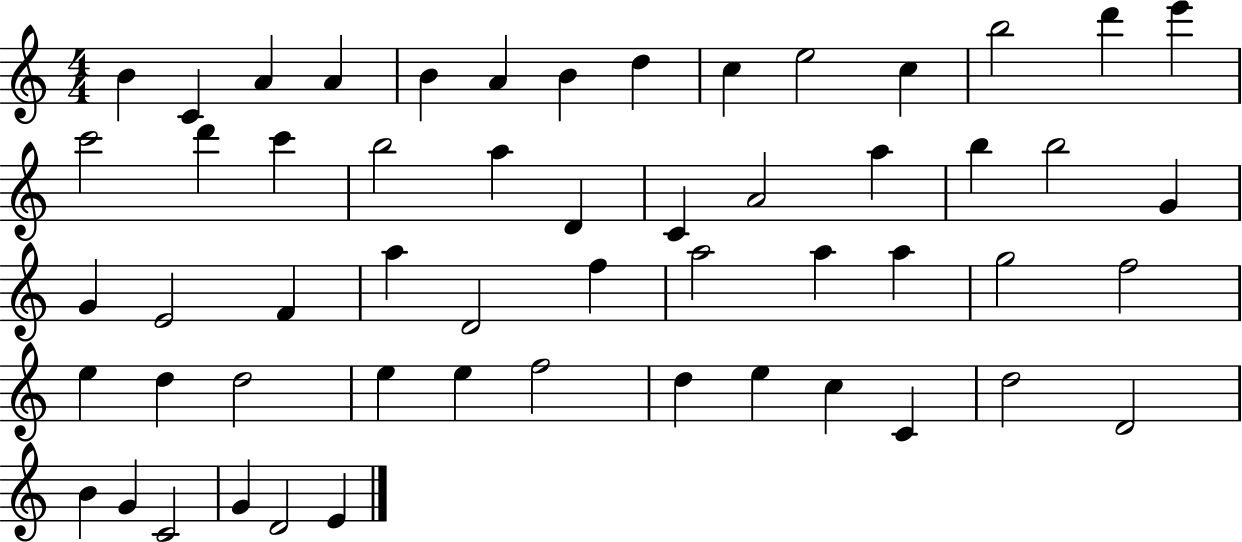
B4/q C4/q A4/q A4/q B4/q A4/q B4/q D5/q C5/q E5/h C5/q B5/h D6/q E6/q C6/h D6/q C6/q B5/h A5/q D4/q C4/q A4/h A5/q B5/q B5/h G4/q G4/q E4/h F4/q A5/q D4/h F5/q A5/h A5/q A5/q G5/h F5/h E5/q D5/q D5/h E5/q E5/q F5/h D5/q E5/q C5/q C4/q D5/h D4/h B4/q G4/q C4/h G4/q D4/h E4/q